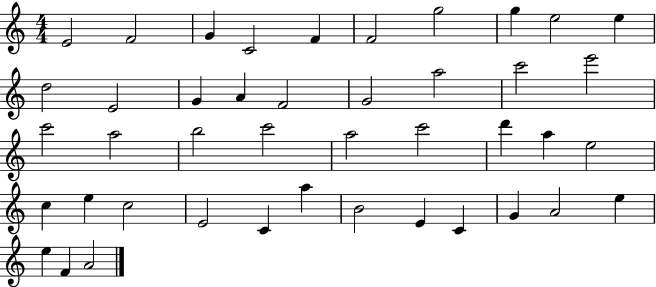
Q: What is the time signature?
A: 4/4